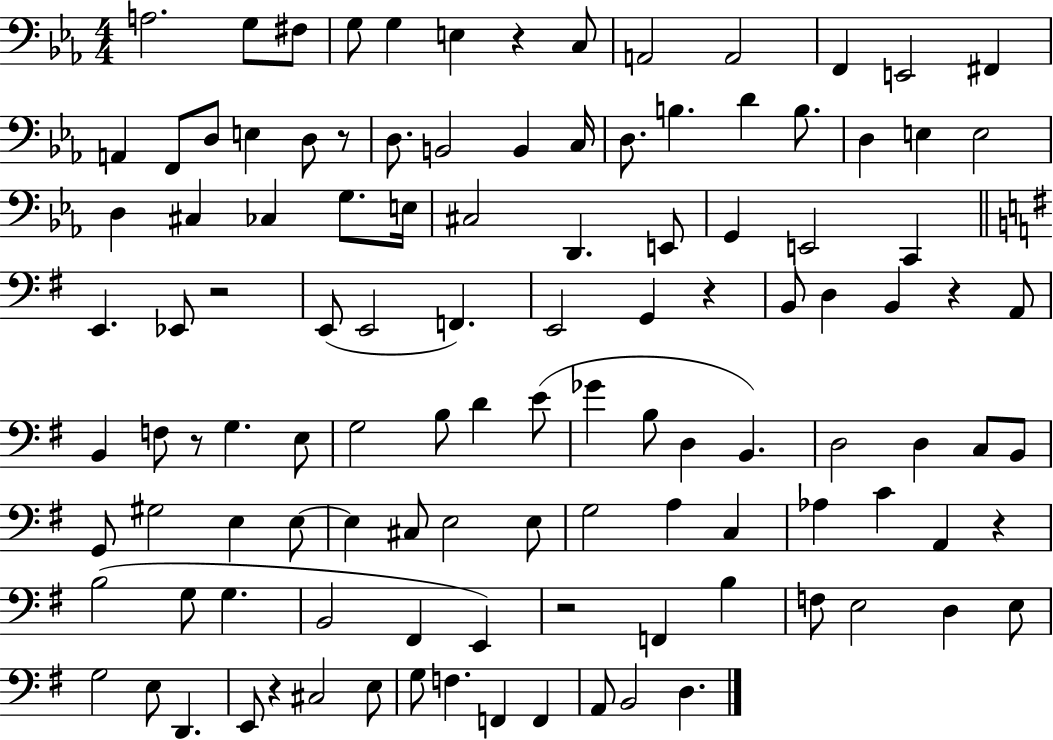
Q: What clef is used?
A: bass